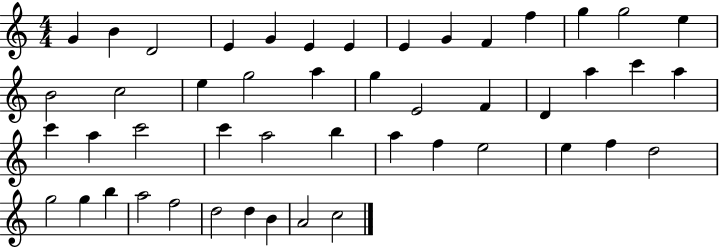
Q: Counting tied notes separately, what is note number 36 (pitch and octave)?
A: E5